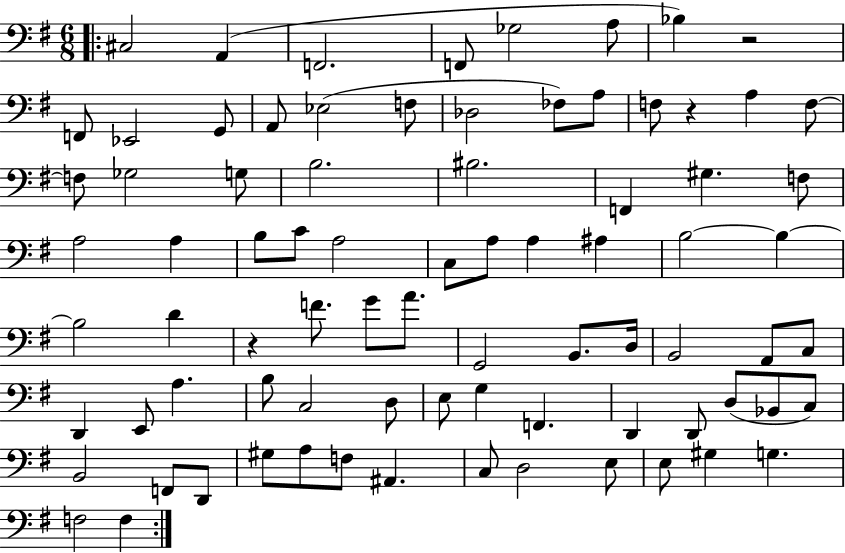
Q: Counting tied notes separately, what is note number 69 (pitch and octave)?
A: F3